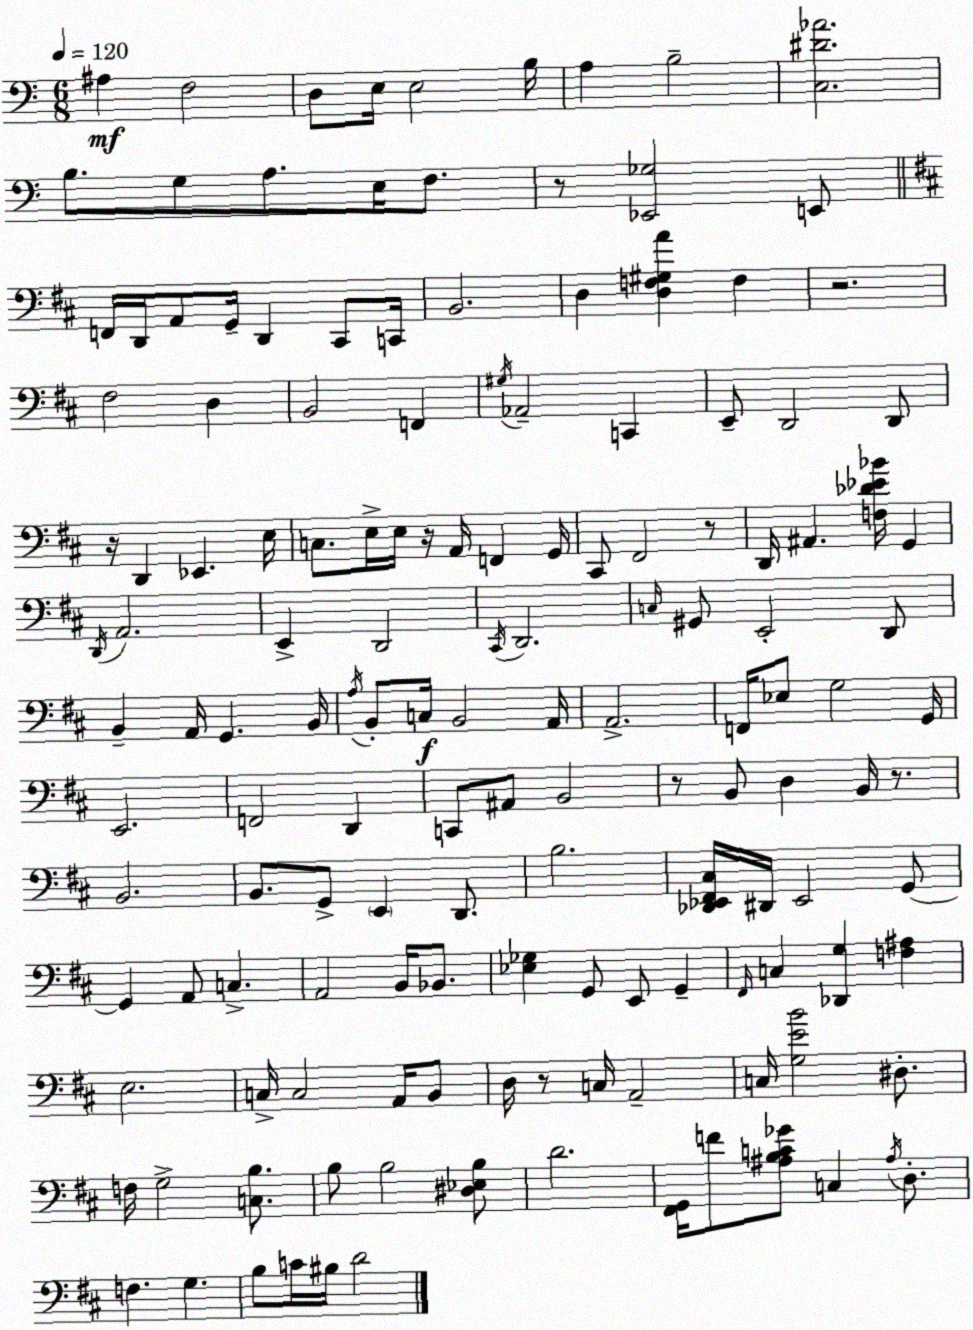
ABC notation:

X:1
T:
M:6/8
L:1/8
Q:1/4=120
K:C clef=bass
!mf!^A,2 F,4 | D, E,/2 E,4 B,/2 | A,2 !tenuto!B,4 | [C,^D_A]6 |
B,3/2 G, A,3/2 E,/2 F,3/2 | z [_E,,_G,]4 =E,, ||
K:D clef=bass
=F,,/2 D,,/2 A,, !tenuto!G,,/2 D,,2 C,, =C,,/2 | B,,6 | D,2 [D,=F,^G,A]2 =F,2 | z6 |
F,4 D,2 | B,,4 =F,,2 | {/^G,/2} !tenuto!_A,,4 =C,,2 | !tenuto!E,, D,,4 D,, |
z/2 D,,2 _E,,3 =E,/2 | =C,3/2 !accent!E,/2 E,/2 z/2 A,,/2 =F,,2 G,,/2 | C,, F,,4 z | D,,/2 ^A,,3 [=F,_D_E_B]/2 G,,2 |
{/D,,/2} A,,6 | !accent!E,,2 D,,4 | {/C,,/2} D,,6 | {=C,/2} ^G,, .E,,4 D,, |
!tenuto!B,,2 A,,/2 G,,3 B,,/2 | {/A,/2} .B,, !f!=C,/2 B,,4 A,,/2 | !accent!A,,6 | =F,,/2 _E, G,4 G,,/2 |
E,,6 | =F,,4 D,,2 | =C,, ^A,, B,,4 | z B,, D,2 B,,/2 z3/2 |
B,,6 | B,,3/2 !accent!G,, E,,2 D,,3/2 | B,6 | [_D,,_E,,F,,C,]/2 ^D,,/2 _E,,4 G,,- |
G,,2 A,, !accent!=C,3 | A,,4 B,,/2 _B,,3/2 | [_E,_G,]2 =G,, =E,, !tenuto!=G,,2 | {F,,/2} =C,2 [_D,,G,]2 [=F,^A,]2 |
E,6 | !accent!=C,/2 =C,4 A,,/2 B,, | D,/2 z =C,/2 !tenuto!A,,4 | =C,/2 [G,EB]4 .^D,3/2 |
=F,/2 !accent!G,4 [=C,B,]3/2 | B, B,4 [^D,_E,B,] | D6 | [F,,G,,]/2 =F [^A,B,=C_G] =C,2 {/^A,/2} .D,3/2 |
=F,3 G,3 | B, =C/2 ^B,/2 D4 |]